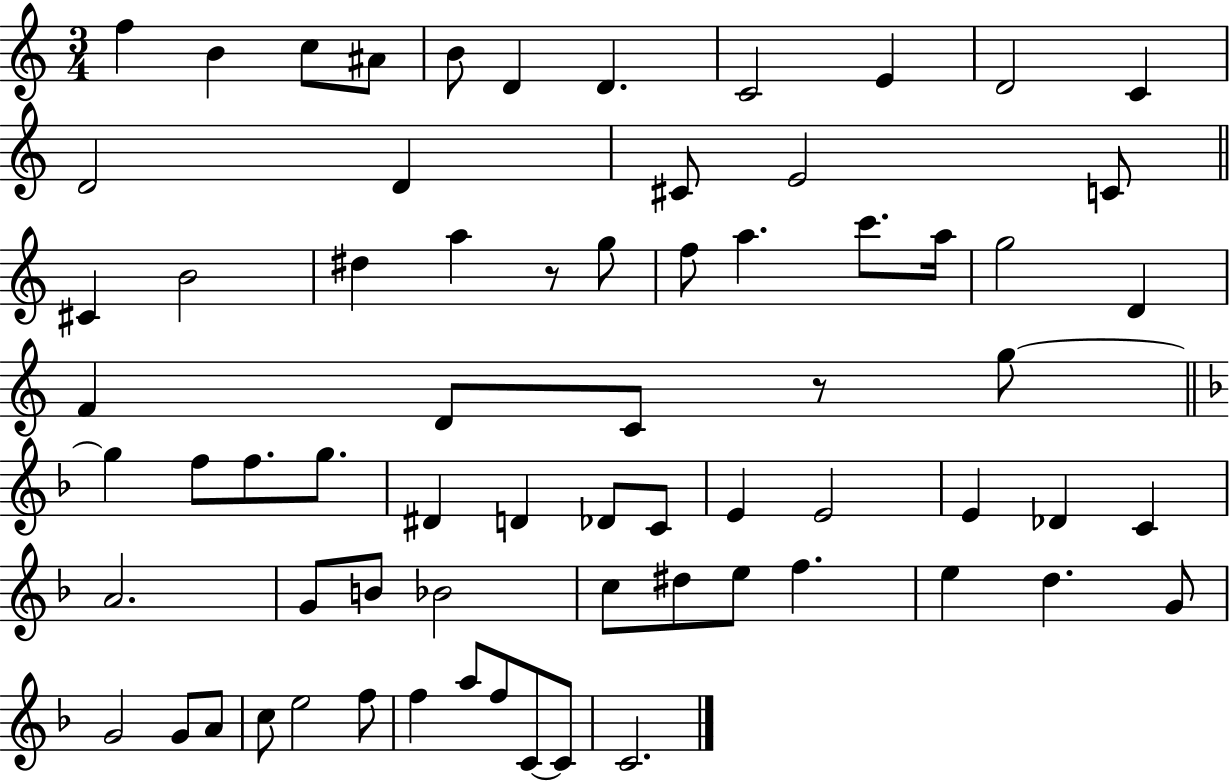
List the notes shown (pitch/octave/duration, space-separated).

F5/q B4/q C5/e A#4/e B4/e D4/q D4/q. C4/h E4/q D4/h C4/q D4/h D4/q C#4/e E4/h C4/e C#4/q B4/h D#5/q A5/q R/e G5/e F5/e A5/q. C6/e. A5/s G5/h D4/q F4/q D4/e C4/e R/e G5/e G5/q F5/e F5/e. G5/e. D#4/q D4/q Db4/e C4/e E4/q E4/h E4/q Db4/q C4/q A4/h. G4/e B4/e Bb4/h C5/e D#5/e E5/e F5/q. E5/q D5/q. G4/e G4/h G4/e A4/e C5/e E5/h F5/e F5/q A5/e F5/e C4/e C4/e C4/h.